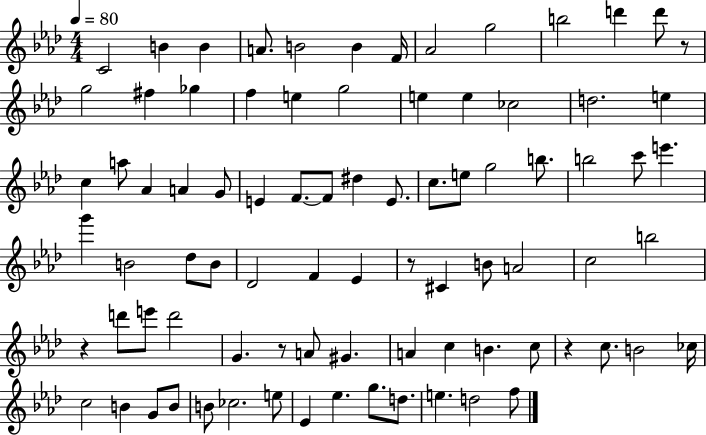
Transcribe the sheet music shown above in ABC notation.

X:1
T:
M:4/4
L:1/8
Q:1/4=80
K:Ab
C4 =B2 =B2 | =A3/2 =B4 =B2 F/2 | A4 g4 | =b4 =d'2 =d' z |
g4 ^f2 _g2 | f2 =e2 g4 | =e2 =e2 _c4 | =d6 =e2 |
c2 =a _A2 =A2 G | =E2 F3/2- F ^d2 =E3/2 | c3/2 =e g4 =b3/2 | =b4 c' =e'3 |
g'2 =B4 d =B | D4 F2 E2 | z ^C2 =B =A4 | c4 =b4 |
z2 =d' =e' =d'4 | G3 z =A ^G3 | =A2 c2 =B3 c | z2 c3/2 =B4 _c/2 |
c4 =B2 G =B | =B _c6 =e | E2 e3 g3/2 =d3/2 | =e3 =d4 f |]